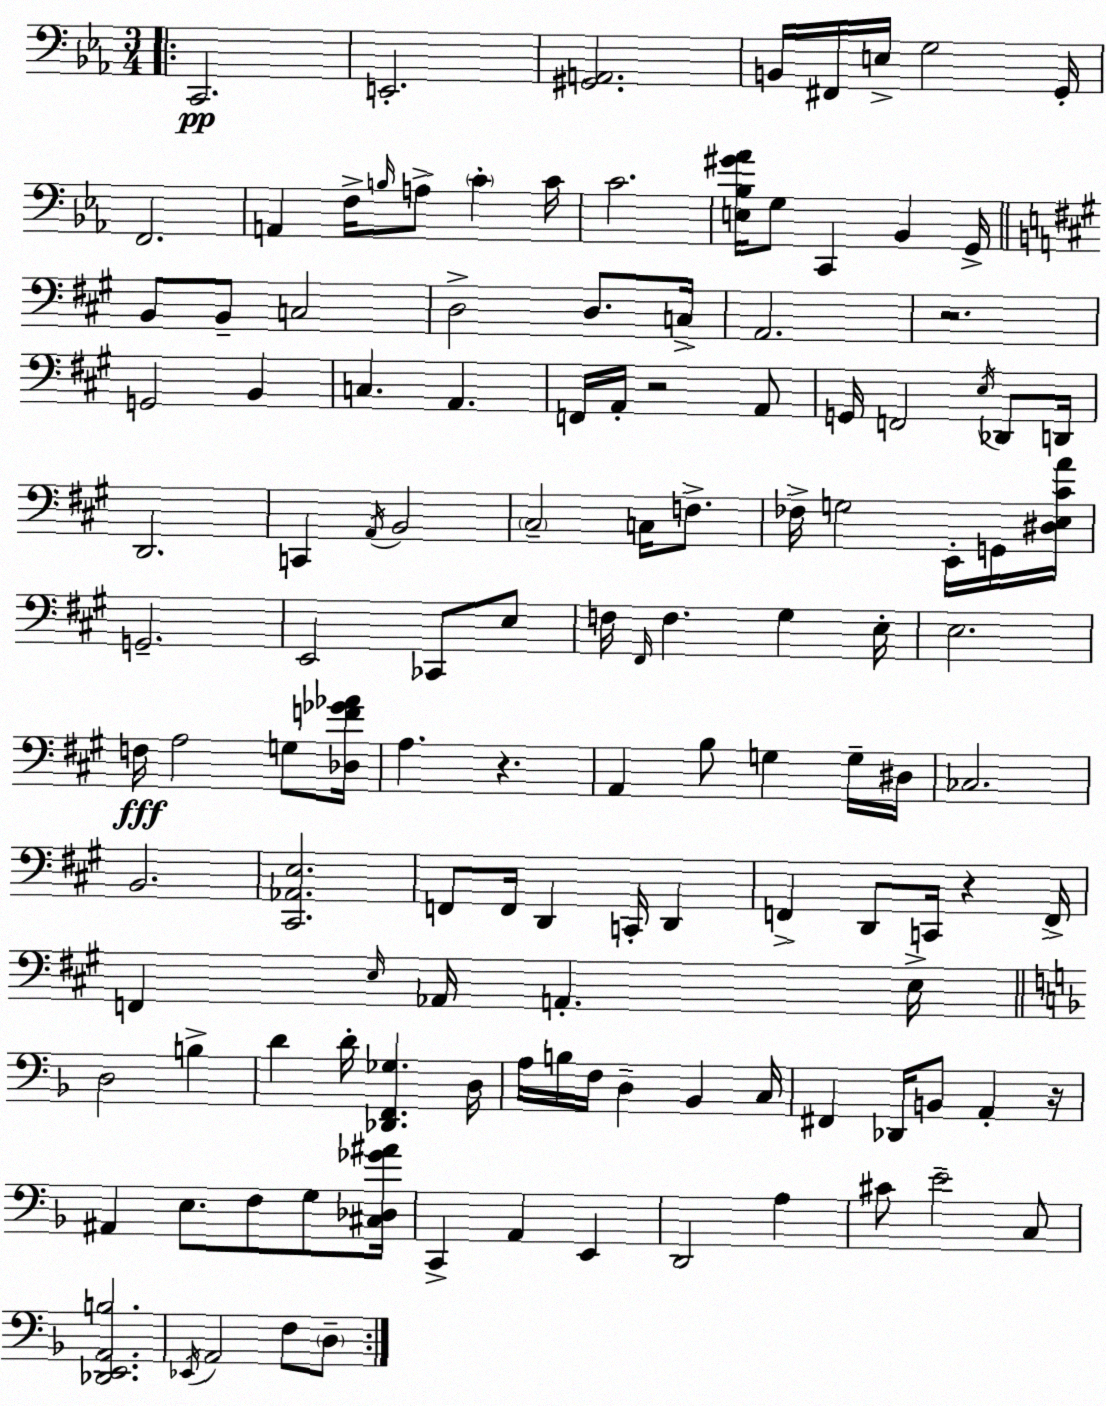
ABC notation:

X:1
T:
M:3/4
L:1/8
K:Cm clef=bass
|: !pp!C,,6 | .=E,,6 | [^G,,=A,,]6 | =B,,/2 ^F,,/2 !accent!=E,/2 G,4 .G,,/2 |
F,,6 | =A,,2 !accent!F,/2 {=B,/2} !accent!=A, .C2 C/2 | C6 | [=E,B,^GA]/2 =G, C,,2 B,,2 !accent!=G,,/2 ||
K:A clef=bass
B,, !tenuto!B,, =C,4 | !accent!D,4 D,3/2 !accent!=C,/2 | A,,6 | z6 |
=G,,4 B,,2 | =C,3 A,,3 | =F,,/2 .A,,/2 z4 A,, | =G,,/2 =F,,4 {/E,/2} _D,, =D,,/2 |
D,,6 | =C,,2 {/A,,/2} B,,4 | !tenuto!C,4 =C,/2 !accent!=F,3/2 | !accent!_F,/2 =G,4 .E,,/2 =G,,/2 [^D,E,CA]/2 |
!tenuto!=G,,6 | E,,4 _C,, E, | =F,/2 {^F,,/2} =F,3 G,2 .E,/2 | E,6 |
!fff!=F,/2 A,4 =G, [_D,=F_G_A]/2 | A,3 z3 | A,,2 B, =G,2 !tenuto!=G,/2 ^D,/2 | _C,6 |
B,,6 | [C,,_A,,E,]6 | =F,, =F,,/2 D,,2 .=C,,/2 D,,2 | !accent!=F,,2 D,, =C,,/2 z2 !accent!=F,,/2 |
=F,,2 {E,/2} _A,,/2 .=A,,3 !accent!E,/2 ||
K:F clef=bass
D,4 !accent!=B,2 | D2 .D/2 [_D,,F,,_G,]3 =D,/2 | A,/2 =B,/2 F,/2 !tenuto!D,2 _B,,2 C,/2 | ^F,,2 _D,,/2 =B,, .A,,2 z/2 |
^A,,2 E,3/2 F, G, [^C,_D,_G^A]/2 | !accent!C,,2 A,,2 E,,2 | D,,4 A,2 | ^C !tenuto!E4 =C, |
[_D,,E,,A,,=B,]6 | {/_E,,/2} A,,4 F, !tenuto!D, :|